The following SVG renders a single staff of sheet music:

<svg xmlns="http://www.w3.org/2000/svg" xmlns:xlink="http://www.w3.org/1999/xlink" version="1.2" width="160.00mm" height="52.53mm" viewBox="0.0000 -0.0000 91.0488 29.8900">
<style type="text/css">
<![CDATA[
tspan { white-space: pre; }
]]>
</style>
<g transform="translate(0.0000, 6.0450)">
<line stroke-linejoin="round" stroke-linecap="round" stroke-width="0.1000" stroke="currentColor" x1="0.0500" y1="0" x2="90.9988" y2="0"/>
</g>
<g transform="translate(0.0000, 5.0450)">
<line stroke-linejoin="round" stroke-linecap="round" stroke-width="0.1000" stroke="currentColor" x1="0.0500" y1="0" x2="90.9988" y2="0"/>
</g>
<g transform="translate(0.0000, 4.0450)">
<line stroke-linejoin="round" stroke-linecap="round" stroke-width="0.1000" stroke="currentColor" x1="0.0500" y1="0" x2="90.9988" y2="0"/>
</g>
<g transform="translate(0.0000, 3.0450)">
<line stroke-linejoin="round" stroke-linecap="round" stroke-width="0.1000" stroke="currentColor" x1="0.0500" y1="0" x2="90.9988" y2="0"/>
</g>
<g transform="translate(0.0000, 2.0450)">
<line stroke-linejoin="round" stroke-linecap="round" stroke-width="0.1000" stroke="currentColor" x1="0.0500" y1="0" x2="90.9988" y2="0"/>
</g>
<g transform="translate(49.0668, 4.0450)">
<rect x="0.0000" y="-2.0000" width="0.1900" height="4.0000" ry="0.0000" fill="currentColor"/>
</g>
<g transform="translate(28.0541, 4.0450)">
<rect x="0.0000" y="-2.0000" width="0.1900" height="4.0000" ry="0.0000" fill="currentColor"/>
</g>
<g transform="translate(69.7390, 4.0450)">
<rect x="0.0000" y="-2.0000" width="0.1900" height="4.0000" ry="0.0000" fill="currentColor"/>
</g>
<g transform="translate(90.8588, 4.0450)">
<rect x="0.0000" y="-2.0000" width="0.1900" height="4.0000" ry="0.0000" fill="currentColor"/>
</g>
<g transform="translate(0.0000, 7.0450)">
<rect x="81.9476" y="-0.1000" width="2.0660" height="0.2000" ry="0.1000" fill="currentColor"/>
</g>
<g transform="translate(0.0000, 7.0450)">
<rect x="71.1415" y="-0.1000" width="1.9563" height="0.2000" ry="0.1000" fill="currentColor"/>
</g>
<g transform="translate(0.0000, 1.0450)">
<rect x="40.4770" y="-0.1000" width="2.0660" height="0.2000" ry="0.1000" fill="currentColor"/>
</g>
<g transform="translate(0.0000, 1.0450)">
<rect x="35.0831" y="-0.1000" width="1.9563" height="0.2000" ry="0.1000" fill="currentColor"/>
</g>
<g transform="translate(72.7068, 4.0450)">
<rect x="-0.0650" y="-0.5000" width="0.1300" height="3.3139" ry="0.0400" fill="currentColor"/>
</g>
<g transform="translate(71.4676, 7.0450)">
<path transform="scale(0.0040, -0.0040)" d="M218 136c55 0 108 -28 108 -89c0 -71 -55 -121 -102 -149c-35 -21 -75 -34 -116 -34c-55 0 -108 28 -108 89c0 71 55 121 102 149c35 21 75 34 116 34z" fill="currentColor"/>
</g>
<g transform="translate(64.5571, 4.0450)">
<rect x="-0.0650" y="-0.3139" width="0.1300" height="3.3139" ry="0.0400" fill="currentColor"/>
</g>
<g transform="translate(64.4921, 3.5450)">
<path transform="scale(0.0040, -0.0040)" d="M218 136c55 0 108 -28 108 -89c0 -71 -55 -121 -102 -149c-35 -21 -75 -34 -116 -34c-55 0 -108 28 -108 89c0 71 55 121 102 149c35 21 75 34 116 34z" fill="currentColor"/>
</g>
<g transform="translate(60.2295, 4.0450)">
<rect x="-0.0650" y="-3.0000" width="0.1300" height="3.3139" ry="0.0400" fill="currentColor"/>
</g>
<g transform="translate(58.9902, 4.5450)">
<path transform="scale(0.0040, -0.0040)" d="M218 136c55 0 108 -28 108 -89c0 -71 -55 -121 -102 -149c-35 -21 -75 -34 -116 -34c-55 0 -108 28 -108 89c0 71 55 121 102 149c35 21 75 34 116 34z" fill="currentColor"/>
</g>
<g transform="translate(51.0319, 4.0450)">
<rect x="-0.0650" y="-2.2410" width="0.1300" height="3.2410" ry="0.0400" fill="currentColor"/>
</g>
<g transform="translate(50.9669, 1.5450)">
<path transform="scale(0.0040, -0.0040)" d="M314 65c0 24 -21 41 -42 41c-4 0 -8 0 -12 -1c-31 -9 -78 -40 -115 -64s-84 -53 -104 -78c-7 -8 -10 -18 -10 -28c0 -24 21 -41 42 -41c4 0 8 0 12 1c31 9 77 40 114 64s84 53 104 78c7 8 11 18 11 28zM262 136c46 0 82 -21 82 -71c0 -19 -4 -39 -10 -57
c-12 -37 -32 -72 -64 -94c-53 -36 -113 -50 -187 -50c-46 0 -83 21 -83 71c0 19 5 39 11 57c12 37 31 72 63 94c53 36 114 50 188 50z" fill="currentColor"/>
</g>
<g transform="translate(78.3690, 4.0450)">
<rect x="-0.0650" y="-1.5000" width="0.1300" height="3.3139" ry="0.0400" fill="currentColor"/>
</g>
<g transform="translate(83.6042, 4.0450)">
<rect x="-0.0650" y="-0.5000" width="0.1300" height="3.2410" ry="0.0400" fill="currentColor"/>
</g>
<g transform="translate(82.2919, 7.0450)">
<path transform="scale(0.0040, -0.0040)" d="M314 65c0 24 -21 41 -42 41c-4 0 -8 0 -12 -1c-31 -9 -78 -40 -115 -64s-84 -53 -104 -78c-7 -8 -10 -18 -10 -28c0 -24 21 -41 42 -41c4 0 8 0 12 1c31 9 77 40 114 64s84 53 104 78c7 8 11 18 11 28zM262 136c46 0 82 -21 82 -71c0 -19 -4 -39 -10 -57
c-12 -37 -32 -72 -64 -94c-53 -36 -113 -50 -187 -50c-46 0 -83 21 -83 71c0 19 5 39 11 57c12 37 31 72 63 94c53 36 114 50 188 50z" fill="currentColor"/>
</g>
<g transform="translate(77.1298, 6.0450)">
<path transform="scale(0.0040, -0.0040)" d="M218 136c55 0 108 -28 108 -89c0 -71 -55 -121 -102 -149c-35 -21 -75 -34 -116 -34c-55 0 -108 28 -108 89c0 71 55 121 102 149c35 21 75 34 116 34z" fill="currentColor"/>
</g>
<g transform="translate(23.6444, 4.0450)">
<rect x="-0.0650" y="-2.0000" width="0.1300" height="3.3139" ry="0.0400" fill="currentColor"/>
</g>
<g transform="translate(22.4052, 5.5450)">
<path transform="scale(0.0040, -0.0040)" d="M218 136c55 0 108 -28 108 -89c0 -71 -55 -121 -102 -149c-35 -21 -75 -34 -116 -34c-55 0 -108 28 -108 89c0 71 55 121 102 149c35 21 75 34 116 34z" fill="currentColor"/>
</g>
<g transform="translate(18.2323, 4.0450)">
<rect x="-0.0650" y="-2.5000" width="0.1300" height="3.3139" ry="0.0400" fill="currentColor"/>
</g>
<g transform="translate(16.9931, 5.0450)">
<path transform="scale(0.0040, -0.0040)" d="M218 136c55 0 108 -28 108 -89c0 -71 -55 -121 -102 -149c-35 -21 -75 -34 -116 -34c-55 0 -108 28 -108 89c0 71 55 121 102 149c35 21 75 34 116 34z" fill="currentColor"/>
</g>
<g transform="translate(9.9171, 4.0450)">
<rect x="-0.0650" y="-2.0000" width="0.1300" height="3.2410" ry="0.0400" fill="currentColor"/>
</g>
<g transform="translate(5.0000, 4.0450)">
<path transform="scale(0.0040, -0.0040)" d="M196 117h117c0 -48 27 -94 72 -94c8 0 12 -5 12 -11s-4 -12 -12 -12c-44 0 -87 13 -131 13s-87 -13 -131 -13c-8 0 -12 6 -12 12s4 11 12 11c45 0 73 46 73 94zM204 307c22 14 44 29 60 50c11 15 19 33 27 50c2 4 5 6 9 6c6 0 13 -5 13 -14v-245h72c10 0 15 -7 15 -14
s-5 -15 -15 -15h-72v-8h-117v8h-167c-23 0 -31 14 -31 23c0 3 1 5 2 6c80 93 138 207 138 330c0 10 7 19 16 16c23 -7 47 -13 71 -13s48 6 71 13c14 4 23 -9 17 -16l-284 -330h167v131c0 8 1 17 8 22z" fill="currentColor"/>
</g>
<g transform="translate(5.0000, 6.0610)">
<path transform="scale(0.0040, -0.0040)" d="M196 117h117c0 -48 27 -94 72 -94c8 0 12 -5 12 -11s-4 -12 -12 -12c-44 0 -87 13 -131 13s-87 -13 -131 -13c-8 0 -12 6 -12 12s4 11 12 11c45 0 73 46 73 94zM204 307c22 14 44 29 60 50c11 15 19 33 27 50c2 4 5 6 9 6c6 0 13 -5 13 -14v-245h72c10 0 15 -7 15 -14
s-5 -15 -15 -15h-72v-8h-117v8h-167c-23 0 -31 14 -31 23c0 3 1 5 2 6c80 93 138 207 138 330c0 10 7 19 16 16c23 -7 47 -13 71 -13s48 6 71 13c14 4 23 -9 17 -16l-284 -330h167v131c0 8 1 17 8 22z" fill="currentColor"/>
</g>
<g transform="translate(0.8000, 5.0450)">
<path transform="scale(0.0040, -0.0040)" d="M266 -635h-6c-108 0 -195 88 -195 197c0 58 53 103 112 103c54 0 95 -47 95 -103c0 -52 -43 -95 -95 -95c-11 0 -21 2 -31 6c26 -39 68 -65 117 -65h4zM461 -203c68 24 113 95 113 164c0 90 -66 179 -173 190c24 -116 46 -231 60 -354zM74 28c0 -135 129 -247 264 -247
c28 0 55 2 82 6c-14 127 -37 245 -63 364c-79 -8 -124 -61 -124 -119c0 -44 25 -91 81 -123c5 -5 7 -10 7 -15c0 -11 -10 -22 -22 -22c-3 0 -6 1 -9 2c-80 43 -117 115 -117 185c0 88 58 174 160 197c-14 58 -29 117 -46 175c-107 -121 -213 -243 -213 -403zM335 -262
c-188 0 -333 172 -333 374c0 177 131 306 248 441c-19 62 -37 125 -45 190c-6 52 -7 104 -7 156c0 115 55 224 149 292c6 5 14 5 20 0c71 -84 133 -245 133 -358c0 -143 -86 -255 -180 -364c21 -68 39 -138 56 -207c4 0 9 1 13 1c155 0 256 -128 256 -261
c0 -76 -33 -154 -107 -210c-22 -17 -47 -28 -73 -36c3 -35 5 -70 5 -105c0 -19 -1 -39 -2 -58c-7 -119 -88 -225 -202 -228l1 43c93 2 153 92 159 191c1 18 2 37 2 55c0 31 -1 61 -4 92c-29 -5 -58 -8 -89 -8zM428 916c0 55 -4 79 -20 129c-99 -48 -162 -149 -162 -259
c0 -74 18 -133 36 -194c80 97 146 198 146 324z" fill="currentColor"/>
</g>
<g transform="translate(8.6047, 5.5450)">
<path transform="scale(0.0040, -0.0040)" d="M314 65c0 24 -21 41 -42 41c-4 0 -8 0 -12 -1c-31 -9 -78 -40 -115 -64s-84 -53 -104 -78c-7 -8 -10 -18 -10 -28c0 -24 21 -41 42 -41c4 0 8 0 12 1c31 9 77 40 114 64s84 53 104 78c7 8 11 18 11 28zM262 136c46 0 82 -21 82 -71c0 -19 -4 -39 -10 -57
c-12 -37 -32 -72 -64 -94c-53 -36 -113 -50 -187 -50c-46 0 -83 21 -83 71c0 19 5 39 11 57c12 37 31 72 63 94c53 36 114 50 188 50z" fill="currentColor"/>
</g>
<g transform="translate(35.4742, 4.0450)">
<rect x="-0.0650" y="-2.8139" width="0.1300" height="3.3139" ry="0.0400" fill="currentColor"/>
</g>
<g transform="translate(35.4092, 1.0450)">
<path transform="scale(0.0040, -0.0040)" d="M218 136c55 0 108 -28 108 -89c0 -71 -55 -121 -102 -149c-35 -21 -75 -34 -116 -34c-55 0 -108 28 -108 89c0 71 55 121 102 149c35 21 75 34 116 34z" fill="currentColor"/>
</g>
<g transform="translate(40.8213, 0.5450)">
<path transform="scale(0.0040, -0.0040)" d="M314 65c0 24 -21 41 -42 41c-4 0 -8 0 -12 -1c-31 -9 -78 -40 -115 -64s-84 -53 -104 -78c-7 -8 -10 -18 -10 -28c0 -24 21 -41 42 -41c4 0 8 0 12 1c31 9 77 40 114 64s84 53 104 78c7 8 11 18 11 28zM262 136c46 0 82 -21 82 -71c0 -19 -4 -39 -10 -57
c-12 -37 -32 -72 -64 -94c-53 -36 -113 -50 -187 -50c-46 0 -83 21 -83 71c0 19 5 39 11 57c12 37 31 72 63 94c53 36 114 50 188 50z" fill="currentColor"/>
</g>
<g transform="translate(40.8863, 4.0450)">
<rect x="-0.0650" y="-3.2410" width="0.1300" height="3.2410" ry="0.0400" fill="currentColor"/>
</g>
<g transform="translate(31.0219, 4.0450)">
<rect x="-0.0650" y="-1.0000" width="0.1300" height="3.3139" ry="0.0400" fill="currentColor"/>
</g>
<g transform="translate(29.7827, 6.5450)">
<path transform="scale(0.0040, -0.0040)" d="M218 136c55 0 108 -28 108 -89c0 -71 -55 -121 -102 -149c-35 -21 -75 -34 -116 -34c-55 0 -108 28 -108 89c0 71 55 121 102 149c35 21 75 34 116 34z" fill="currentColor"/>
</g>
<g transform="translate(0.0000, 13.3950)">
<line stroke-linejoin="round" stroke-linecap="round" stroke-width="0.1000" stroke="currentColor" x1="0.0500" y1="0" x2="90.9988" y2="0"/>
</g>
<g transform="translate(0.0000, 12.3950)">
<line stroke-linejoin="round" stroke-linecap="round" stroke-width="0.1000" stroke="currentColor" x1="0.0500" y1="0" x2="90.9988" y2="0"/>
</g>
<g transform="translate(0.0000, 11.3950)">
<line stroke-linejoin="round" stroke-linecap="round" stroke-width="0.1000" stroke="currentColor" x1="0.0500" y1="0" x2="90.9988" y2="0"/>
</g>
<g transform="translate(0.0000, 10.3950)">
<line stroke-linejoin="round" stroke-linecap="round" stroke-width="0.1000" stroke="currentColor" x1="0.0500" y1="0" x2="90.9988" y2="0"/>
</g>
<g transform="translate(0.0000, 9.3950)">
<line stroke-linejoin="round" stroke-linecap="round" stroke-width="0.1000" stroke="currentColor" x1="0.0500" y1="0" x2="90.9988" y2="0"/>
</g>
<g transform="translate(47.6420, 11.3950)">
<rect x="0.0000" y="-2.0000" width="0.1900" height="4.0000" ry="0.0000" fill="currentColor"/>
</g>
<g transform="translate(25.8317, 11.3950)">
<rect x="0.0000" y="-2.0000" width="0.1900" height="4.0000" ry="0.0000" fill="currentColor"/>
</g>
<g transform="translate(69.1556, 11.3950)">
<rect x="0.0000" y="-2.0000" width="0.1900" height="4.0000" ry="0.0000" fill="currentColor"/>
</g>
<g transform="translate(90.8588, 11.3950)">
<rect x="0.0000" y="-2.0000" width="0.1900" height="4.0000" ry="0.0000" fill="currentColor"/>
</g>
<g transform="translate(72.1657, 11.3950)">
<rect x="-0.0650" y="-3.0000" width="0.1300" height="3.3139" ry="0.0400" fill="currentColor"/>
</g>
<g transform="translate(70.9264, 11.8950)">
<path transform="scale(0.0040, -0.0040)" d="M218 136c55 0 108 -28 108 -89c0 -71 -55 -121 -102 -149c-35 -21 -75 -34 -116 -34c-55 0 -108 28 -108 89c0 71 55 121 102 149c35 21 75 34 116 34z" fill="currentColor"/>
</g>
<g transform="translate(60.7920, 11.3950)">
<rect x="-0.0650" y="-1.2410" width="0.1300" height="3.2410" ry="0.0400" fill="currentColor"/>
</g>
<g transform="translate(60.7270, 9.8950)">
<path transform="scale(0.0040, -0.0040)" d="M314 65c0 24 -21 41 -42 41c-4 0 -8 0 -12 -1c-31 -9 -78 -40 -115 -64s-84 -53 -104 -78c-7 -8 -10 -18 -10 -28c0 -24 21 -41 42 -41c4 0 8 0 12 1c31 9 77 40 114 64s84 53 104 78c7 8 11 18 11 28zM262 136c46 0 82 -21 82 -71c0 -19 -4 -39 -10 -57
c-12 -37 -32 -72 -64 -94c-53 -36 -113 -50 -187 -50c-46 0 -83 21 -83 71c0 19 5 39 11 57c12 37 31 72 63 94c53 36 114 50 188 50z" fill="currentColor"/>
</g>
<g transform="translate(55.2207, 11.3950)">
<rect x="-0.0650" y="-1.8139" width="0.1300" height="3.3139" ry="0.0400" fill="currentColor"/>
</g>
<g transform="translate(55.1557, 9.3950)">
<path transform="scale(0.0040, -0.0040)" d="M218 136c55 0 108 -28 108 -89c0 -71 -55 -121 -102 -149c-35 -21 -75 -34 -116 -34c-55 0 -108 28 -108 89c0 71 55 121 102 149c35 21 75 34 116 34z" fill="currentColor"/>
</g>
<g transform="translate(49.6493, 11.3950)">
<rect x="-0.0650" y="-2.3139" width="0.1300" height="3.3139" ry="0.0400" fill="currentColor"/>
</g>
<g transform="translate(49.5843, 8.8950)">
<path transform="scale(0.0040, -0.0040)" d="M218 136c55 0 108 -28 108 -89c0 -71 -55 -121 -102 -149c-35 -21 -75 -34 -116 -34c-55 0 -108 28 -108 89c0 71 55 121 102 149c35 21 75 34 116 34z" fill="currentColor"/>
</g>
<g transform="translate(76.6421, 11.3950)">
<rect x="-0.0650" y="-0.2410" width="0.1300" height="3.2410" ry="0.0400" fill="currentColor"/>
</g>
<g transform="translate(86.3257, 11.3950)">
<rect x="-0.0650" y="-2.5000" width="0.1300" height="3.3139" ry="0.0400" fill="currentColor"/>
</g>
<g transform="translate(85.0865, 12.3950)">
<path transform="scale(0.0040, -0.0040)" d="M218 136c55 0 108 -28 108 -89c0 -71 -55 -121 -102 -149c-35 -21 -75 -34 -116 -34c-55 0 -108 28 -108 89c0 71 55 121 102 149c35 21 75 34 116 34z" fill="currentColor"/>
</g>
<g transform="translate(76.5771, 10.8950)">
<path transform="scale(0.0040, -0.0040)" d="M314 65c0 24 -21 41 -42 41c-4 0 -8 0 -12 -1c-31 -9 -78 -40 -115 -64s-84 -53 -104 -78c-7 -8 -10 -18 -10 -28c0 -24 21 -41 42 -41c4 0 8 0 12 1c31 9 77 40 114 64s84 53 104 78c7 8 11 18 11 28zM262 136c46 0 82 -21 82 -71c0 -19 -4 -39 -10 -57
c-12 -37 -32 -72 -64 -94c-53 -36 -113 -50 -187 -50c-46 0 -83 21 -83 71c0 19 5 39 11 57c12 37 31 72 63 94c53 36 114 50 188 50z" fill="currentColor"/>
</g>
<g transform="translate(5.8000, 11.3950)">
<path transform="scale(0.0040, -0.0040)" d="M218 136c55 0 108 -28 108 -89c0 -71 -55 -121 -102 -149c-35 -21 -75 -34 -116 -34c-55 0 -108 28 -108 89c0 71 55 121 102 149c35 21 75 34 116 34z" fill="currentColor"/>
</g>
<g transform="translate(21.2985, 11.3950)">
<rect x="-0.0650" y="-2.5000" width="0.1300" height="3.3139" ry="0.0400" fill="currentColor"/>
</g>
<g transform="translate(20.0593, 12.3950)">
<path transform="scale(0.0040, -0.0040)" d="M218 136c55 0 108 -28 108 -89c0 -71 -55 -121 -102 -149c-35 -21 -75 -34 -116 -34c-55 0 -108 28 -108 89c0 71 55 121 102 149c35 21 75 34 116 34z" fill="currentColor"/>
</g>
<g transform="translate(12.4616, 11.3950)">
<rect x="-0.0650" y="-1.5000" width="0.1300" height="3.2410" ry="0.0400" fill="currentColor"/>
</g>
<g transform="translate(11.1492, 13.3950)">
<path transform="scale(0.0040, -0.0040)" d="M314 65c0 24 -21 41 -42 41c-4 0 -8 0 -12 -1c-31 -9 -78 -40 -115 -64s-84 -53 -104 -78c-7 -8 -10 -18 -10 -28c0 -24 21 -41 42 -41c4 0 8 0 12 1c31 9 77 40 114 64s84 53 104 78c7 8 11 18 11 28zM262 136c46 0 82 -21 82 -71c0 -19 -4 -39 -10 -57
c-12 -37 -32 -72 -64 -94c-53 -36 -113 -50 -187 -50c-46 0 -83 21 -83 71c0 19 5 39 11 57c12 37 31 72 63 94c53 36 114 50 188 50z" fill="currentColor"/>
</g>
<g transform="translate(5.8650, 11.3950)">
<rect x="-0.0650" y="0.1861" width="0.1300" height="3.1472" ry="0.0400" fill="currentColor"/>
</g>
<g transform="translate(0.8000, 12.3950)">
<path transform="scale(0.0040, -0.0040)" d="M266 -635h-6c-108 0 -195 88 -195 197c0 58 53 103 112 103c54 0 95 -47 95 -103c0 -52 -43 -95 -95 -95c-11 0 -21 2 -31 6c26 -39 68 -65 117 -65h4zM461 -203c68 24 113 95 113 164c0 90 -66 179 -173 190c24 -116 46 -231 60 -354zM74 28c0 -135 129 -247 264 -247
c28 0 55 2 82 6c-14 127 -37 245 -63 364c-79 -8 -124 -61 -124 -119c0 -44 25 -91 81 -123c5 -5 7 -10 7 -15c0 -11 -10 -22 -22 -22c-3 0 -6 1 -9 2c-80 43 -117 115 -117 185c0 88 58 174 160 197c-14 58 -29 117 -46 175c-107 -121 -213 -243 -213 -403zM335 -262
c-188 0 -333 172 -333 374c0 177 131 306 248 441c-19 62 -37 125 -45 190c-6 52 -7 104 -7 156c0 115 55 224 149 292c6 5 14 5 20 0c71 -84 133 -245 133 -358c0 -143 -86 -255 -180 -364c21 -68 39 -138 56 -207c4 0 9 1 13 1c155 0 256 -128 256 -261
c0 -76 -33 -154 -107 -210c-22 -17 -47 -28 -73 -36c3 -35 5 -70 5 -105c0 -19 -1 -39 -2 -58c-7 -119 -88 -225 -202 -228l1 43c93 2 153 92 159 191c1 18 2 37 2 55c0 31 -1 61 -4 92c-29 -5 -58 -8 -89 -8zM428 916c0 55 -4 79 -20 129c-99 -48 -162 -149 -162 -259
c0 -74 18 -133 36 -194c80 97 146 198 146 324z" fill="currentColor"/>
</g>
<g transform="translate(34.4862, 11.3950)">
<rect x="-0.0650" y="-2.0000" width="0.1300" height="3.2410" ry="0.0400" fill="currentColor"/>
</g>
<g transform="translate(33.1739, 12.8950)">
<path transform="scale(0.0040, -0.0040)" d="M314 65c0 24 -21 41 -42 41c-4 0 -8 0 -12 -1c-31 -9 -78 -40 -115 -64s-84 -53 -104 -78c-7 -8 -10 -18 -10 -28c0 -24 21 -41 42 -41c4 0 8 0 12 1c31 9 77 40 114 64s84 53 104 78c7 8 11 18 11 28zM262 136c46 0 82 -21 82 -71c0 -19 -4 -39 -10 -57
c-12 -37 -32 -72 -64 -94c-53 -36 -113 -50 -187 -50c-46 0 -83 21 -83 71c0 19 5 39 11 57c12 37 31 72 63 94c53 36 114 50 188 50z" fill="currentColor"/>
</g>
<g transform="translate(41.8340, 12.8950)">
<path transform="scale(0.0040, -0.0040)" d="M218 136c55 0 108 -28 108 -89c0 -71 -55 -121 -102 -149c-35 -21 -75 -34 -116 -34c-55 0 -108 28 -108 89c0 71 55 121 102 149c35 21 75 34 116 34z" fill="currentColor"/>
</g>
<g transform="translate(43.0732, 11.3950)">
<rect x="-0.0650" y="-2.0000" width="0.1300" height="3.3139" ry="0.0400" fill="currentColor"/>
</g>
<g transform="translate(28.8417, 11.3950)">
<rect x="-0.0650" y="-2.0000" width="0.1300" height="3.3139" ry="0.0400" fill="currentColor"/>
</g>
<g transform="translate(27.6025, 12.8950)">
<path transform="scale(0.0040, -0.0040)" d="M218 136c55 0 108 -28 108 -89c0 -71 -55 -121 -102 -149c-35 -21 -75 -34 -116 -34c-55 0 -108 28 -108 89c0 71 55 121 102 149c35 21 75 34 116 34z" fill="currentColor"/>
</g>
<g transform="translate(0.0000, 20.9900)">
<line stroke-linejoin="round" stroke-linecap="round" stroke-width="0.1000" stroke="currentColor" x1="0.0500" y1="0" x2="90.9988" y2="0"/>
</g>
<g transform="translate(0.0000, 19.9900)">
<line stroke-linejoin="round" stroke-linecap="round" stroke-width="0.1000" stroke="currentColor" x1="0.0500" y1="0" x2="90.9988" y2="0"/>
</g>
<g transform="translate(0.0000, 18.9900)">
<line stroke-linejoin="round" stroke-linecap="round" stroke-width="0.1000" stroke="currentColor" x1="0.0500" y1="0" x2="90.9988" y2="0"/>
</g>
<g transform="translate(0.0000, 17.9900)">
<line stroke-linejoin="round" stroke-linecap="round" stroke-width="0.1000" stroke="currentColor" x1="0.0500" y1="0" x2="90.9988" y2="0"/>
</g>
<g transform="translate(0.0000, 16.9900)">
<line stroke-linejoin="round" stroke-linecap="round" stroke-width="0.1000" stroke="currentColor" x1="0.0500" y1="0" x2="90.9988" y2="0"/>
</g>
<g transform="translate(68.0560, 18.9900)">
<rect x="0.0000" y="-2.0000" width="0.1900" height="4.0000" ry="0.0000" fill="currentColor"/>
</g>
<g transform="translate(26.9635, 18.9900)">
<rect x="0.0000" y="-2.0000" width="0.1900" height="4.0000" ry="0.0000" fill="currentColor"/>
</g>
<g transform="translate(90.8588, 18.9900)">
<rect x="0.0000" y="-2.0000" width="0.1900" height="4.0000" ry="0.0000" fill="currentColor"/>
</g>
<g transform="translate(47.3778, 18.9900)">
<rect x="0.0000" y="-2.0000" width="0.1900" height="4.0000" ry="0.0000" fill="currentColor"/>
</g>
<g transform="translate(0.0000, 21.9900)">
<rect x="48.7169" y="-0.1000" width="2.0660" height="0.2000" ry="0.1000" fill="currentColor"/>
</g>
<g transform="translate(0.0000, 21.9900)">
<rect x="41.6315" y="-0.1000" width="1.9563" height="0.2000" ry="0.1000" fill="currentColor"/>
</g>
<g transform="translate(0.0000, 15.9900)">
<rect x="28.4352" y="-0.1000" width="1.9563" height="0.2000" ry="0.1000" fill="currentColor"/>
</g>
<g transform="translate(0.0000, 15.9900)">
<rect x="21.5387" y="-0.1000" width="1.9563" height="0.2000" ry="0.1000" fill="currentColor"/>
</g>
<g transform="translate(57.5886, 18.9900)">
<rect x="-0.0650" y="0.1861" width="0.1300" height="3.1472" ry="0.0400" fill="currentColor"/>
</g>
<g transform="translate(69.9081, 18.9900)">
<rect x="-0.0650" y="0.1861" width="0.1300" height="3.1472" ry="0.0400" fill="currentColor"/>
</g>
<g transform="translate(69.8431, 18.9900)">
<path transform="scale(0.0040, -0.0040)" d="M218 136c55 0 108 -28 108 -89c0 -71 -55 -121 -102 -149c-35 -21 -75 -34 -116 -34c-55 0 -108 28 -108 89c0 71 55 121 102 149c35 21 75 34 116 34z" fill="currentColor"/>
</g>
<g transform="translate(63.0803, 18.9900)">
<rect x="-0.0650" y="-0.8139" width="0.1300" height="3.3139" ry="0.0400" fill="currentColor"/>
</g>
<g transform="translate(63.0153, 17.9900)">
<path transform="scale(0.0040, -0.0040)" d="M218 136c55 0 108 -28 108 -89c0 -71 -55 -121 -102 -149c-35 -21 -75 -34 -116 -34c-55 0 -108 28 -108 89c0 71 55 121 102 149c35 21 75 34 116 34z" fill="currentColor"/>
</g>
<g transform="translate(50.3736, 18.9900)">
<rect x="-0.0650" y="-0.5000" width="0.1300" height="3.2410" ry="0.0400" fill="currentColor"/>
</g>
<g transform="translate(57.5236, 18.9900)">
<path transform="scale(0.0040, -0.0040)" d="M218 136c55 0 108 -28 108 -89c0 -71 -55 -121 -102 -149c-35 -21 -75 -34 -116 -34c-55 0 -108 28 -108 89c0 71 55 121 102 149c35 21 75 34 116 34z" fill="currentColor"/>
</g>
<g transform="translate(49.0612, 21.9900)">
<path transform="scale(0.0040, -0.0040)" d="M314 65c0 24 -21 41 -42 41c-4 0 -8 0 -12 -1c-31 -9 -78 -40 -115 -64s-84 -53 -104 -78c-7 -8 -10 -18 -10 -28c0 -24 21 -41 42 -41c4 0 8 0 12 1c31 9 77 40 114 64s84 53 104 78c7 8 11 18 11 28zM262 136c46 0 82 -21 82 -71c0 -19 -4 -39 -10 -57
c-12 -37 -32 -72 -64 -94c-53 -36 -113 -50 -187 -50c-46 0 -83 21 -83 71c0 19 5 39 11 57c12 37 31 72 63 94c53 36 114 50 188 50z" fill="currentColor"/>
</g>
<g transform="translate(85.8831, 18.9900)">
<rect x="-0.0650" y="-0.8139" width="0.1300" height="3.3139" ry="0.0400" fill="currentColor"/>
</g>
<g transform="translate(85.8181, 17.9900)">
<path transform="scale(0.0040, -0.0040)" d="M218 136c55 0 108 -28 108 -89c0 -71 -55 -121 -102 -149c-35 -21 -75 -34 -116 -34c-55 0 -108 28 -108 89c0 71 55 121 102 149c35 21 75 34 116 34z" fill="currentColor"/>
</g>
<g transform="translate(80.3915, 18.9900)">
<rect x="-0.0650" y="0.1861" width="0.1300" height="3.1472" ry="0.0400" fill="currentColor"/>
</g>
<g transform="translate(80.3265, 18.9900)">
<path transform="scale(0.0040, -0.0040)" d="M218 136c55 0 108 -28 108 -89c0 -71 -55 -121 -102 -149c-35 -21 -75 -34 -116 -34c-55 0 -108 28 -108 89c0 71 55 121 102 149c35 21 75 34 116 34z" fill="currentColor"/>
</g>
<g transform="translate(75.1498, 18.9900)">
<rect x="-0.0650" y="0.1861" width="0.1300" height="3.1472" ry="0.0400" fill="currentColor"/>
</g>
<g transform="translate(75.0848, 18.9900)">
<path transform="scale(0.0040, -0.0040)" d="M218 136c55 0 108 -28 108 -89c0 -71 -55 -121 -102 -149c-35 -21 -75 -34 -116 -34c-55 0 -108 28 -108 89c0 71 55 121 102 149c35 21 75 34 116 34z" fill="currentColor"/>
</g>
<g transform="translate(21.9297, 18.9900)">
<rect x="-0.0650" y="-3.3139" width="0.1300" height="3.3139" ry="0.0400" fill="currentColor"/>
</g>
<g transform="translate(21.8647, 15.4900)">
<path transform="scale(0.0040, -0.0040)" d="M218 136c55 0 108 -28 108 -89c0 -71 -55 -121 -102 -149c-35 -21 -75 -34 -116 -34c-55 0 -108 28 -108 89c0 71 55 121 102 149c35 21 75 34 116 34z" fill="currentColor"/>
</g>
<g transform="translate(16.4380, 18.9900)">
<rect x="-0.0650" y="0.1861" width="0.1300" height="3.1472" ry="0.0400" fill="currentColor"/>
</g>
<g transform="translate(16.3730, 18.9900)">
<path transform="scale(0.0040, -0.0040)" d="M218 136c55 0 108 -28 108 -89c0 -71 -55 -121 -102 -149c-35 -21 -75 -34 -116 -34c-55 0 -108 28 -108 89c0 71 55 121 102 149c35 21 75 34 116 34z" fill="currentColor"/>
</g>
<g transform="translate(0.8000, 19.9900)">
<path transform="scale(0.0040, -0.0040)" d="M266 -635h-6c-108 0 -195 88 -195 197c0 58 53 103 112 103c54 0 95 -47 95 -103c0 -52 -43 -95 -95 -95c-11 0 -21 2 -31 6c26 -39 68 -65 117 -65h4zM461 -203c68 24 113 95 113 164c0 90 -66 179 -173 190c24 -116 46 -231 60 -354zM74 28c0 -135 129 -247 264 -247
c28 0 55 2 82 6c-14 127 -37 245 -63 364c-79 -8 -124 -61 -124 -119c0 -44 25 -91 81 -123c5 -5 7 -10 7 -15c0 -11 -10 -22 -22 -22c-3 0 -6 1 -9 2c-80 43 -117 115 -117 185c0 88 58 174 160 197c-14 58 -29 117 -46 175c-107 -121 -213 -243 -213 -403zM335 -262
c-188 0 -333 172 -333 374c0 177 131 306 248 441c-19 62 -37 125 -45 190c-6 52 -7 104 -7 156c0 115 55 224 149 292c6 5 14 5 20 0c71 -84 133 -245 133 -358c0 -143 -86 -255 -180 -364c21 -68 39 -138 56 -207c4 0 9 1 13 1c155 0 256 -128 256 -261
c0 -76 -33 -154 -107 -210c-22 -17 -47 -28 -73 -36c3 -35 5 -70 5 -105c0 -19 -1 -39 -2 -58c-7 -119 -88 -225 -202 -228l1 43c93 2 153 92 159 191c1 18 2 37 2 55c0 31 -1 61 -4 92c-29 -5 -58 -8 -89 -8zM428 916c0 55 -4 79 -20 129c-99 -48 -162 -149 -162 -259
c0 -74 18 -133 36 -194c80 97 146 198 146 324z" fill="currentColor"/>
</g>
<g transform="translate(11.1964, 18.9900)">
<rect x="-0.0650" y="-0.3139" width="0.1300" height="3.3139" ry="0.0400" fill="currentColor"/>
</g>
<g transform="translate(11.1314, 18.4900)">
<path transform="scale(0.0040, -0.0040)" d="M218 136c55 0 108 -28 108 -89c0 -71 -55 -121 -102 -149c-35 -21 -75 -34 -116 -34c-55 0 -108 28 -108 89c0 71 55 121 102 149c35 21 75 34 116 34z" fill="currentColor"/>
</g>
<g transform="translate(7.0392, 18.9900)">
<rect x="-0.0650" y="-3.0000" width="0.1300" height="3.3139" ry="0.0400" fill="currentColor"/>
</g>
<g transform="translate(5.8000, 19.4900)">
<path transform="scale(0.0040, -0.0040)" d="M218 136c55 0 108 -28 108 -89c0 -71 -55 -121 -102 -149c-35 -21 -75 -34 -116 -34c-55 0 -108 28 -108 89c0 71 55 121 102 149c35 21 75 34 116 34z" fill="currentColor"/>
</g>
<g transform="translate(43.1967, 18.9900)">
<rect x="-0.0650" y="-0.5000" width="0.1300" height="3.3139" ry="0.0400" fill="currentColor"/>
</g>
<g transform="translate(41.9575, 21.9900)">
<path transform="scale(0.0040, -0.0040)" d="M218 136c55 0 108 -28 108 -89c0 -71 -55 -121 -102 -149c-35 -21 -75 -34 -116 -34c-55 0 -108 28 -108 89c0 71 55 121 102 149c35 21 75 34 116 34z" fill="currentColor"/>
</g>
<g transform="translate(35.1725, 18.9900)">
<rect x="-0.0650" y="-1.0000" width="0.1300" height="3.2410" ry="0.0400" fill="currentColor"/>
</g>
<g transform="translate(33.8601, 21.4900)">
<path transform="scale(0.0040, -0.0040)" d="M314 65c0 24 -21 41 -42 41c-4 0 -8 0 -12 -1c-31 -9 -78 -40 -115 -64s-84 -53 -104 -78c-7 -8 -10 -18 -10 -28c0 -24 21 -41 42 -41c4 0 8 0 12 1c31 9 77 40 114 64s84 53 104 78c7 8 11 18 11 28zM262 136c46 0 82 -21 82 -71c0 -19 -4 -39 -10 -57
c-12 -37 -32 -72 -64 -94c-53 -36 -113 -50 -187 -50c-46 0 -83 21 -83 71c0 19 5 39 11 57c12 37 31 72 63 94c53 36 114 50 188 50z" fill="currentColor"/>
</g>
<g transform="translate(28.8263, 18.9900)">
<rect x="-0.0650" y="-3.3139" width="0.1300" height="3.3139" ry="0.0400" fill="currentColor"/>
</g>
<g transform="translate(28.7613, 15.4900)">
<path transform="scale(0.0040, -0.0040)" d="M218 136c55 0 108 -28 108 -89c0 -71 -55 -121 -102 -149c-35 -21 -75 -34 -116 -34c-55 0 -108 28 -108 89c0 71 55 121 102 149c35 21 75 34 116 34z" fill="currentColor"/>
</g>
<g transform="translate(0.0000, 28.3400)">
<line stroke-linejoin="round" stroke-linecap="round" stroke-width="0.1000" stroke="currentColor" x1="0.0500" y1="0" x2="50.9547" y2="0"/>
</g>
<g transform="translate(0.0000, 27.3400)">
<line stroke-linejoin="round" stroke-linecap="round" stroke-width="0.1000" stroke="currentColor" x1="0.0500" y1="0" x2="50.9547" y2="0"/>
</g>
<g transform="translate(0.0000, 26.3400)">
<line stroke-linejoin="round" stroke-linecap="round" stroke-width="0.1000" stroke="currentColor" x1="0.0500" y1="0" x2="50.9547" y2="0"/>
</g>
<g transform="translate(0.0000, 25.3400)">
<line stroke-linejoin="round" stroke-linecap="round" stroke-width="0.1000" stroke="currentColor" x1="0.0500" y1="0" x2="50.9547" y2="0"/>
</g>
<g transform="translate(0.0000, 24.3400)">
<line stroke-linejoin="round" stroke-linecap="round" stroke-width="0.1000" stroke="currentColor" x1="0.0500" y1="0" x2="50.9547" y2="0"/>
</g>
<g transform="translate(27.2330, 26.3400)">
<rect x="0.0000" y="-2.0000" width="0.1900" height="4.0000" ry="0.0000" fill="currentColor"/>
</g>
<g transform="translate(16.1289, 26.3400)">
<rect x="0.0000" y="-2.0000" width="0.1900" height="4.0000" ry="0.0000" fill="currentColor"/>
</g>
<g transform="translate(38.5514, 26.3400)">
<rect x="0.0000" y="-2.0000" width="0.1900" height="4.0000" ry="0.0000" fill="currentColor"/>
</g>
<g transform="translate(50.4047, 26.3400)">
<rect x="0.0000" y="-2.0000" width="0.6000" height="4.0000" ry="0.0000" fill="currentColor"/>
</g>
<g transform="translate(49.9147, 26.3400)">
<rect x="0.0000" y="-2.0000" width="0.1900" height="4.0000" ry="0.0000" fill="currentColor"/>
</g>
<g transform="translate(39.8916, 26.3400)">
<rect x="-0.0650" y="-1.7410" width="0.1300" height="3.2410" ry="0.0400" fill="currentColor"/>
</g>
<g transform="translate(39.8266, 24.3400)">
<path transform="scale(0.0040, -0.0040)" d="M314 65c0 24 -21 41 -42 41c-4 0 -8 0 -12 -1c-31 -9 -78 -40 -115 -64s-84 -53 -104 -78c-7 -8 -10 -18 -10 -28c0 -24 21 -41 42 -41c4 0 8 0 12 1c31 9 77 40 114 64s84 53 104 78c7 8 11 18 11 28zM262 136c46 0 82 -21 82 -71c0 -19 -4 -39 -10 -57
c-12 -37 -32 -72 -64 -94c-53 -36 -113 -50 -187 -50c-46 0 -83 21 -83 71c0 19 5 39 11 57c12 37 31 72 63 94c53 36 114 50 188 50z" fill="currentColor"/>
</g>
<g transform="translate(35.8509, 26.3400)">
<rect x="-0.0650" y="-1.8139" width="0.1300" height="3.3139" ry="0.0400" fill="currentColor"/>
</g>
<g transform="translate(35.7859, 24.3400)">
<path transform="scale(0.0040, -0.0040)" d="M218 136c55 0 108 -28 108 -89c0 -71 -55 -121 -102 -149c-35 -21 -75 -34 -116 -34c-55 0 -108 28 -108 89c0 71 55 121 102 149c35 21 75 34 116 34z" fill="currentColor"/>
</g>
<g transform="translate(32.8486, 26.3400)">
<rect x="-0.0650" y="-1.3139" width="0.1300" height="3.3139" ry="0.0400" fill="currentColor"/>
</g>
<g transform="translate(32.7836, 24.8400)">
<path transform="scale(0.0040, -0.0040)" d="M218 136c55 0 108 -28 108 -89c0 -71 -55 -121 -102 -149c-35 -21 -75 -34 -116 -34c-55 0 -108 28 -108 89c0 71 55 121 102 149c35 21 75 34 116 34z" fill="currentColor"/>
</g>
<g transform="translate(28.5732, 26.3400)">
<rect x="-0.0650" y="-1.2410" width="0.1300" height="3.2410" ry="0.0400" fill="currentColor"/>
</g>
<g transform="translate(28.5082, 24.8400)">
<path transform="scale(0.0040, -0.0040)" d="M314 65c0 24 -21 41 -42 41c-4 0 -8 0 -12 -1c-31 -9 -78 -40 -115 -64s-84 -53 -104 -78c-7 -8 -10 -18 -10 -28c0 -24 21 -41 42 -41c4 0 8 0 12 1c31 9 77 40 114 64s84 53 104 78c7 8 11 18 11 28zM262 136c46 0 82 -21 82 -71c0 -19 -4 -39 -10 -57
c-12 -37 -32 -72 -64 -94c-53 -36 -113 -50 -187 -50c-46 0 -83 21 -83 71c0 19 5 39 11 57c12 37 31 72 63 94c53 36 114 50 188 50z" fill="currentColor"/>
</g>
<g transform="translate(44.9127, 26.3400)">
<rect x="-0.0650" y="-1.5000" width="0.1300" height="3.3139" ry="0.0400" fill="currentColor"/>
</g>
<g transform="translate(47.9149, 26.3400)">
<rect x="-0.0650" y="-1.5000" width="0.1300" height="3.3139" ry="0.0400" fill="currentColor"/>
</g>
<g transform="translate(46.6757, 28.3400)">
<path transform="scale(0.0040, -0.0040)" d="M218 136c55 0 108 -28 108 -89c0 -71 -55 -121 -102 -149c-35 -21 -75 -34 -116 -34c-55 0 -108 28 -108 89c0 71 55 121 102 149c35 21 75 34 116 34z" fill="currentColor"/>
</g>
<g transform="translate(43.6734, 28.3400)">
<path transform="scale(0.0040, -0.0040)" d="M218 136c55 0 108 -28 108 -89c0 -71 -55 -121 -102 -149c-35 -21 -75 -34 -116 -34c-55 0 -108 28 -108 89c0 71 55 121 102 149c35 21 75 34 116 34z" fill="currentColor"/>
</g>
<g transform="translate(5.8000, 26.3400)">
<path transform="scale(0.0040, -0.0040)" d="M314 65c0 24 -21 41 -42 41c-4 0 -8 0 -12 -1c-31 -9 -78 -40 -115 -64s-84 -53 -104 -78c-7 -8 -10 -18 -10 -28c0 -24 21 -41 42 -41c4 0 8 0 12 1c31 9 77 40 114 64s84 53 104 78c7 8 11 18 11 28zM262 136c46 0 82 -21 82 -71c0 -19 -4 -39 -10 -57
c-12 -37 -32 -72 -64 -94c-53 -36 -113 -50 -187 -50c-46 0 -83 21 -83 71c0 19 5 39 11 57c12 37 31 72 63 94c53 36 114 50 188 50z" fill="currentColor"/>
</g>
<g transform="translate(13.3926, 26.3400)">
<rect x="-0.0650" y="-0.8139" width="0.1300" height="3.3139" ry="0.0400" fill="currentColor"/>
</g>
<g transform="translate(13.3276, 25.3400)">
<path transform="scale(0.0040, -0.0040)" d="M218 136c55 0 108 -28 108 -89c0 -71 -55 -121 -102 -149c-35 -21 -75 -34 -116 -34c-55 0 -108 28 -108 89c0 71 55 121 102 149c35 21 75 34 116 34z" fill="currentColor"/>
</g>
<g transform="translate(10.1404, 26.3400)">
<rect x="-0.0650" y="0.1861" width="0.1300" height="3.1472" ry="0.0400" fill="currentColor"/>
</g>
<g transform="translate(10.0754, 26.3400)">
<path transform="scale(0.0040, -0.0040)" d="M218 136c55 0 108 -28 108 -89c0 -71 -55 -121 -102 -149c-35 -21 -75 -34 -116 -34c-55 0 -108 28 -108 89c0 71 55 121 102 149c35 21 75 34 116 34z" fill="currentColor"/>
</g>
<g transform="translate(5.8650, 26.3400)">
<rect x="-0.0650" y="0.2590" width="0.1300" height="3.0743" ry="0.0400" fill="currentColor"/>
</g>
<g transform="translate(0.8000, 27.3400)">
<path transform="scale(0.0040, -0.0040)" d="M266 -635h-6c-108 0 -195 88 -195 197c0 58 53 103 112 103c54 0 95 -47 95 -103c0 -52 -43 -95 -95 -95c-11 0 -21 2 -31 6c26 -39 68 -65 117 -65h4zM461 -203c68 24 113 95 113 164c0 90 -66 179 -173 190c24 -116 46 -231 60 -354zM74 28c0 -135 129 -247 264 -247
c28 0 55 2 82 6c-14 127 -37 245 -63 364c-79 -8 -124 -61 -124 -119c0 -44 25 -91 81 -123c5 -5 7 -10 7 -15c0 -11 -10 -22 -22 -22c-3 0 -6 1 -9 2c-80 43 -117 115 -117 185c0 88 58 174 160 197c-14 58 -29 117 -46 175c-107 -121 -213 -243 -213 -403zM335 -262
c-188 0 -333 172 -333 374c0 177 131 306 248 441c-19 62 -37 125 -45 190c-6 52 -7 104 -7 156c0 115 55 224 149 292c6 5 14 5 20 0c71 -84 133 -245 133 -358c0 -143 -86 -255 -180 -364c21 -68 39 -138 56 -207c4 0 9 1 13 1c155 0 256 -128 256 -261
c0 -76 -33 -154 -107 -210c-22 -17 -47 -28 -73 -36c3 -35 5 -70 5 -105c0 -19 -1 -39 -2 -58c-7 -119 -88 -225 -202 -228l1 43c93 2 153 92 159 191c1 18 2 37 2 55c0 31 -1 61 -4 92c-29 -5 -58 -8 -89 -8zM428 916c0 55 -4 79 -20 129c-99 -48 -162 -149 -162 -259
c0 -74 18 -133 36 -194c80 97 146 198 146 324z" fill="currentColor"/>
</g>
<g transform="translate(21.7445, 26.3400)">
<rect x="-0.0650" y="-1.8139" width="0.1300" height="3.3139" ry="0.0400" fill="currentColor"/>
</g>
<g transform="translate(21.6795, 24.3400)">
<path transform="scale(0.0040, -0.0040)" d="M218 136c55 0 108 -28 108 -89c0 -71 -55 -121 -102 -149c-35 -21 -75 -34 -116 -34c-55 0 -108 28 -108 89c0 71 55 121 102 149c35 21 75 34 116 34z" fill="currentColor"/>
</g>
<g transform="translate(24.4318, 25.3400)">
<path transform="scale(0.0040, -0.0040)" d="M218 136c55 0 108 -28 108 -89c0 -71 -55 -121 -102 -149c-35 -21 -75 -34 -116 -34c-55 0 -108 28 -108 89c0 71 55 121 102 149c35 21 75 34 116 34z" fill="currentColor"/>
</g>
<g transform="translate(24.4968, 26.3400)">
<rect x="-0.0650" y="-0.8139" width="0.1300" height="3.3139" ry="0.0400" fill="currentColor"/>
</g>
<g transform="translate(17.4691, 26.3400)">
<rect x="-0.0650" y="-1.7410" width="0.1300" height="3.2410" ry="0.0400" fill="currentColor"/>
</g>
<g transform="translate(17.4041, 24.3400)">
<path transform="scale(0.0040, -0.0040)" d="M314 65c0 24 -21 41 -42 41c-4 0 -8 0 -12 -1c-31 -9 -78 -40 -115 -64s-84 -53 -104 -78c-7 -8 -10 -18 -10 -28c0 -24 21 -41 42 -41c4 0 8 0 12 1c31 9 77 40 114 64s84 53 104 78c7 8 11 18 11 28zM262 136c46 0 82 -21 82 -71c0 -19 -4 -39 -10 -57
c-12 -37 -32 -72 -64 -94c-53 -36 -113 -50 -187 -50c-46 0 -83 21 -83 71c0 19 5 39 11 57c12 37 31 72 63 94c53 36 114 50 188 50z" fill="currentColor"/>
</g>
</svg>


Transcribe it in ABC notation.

X:1
T:
M:4/4
L:1/8
K:C
F4 G2 F2 | D2 a2 b4 | g4 A2 c2 | C2 E2 C4 |
B2 E4 G2 | F2 F4 F2 | g2 f2 e4 | A2 c4 G2 |
A2 c2 B2 b2 | b2 D4 C2 | C4 B2 d2 | B2 B2 B2 d2 |
B4 B2 d2 | f4 f2 d2 | e4 e2 f2 | f4 E2 E2 |]